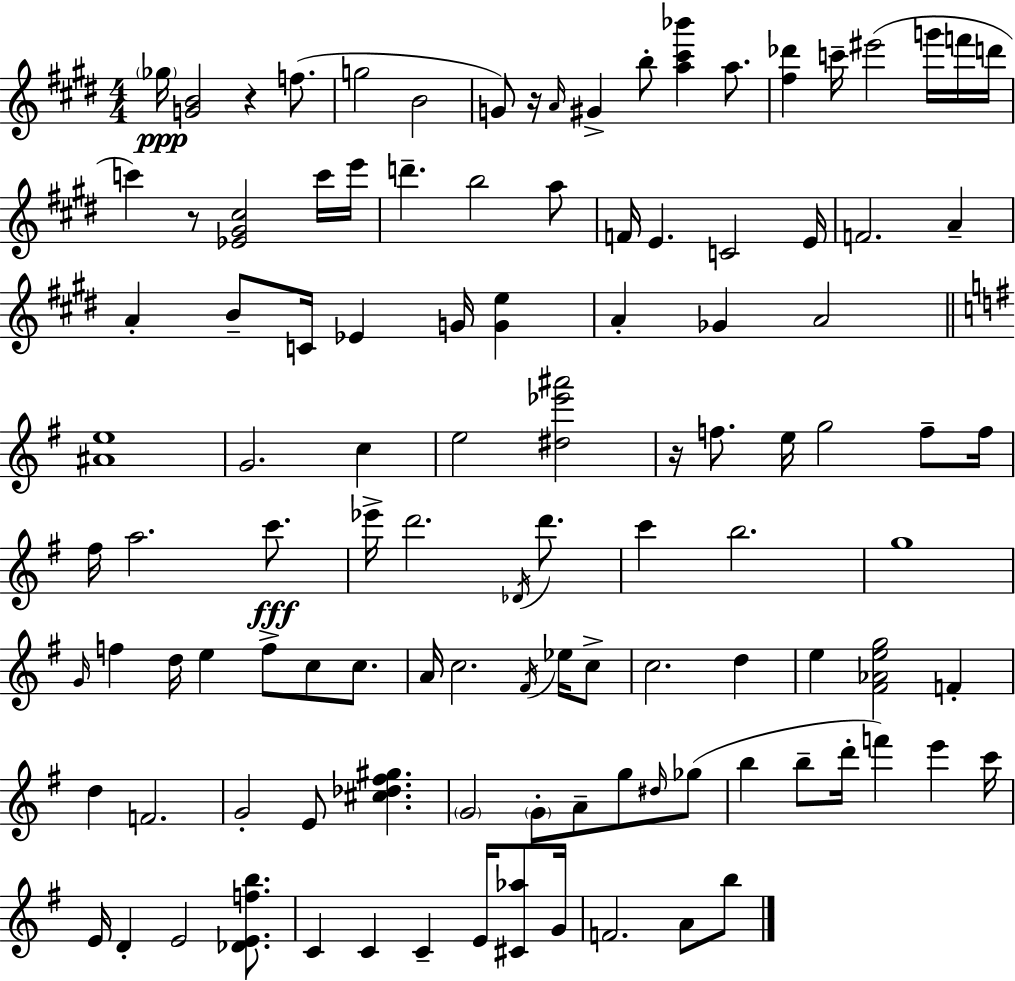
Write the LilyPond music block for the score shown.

{
  \clef treble
  \numericTimeSignature
  \time 4/4
  \key e \major
  \parenthesize ges''16\ppp <g' b'>2 r4 f''8.( | g''2 b'2 | g'8) r16 \grace { a'16 } gis'4-> b''8-. <a'' cis''' bes'''>4 a''8. | <fis'' des'''>4 c'''16-- eis'''2( g'''16 f'''16 d'''16 | \break c'''4) r8 <ees' gis' cis''>2 c'''16 e'''16 | d'''4.-- b''2 a''8 | f'16 e'4. c'2 e'16 | f'2. a'4-- | \break a'4-. b'8-- c'16 ees'4 g'16 <g' e''>4 | a'4-. ges'4 a'2 | \bar "||" \break \key g \major <ais' e''>1 | g'2. c''4 | e''2 <dis'' ees''' ais'''>2 | r16 f''8. e''16 g''2 f''8-- f''16 | \break fis''16 a''2. c'''8.\fff | ees'''16-> d'''2. \acciaccatura { des'16 } d'''8. | c'''4 b''2. | g''1 | \break \grace { g'16 } f''4 d''16 e''4 f''8-> c''8 c''8. | a'16 c''2. \acciaccatura { fis'16 } ees''16 c''8-> | c''2. d''4 | e''4 <fis' aes' e'' g''>2 f'4-. | \break d''4 f'2. | g'2-. e'8 <cis'' des'' fis'' gis''>4. | \parenthesize g'2 \parenthesize g'8-. a'8-- g''8 \grace { dis''16 } ges''8( | b''4 b''8-- d'''16-. f'''4) e'''4 c'''16 | \break e'16 d'4-. e'2 <des' e' f'' b''>8. | c'4 c'4 c'4-- e'16 <cis' aes''>8 g'16 | f'2. a'8 b''8 | \bar "|."
}